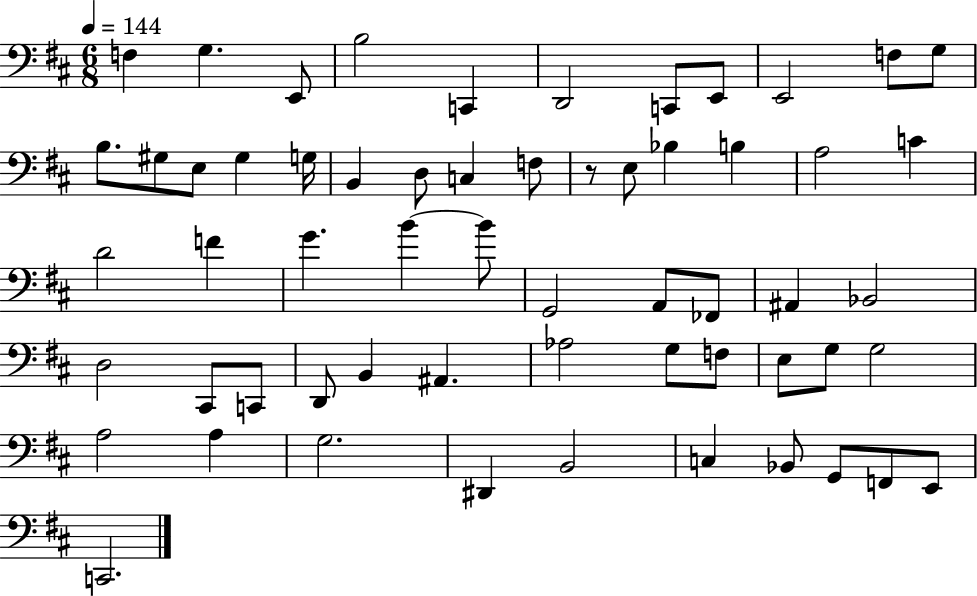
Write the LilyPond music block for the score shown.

{
  \clef bass
  \numericTimeSignature
  \time 6/8
  \key d \major
  \tempo 4 = 144
  f4 g4. e,8 | b2 c,4 | d,2 c,8 e,8 | e,2 f8 g8 | \break b8. gis8 e8 gis4 g16 | b,4 d8 c4 f8 | r8 e8 bes4 b4 | a2 c'4 | \break d'2 f'4 | g'4. b'4~ b'8 | g,2 a,8 fes,8 | ais,4 bes,2 | \break d2 cis,8 c,8 | d,8 b,4 ais,4. | aes2 g8 f8 | e8 g8 g2 | \break a2 a4 | g2. | dis,4 b,2 | c4 bes,8 g,8 f,8 e,8 | \break c,2. | \bar "|."
}